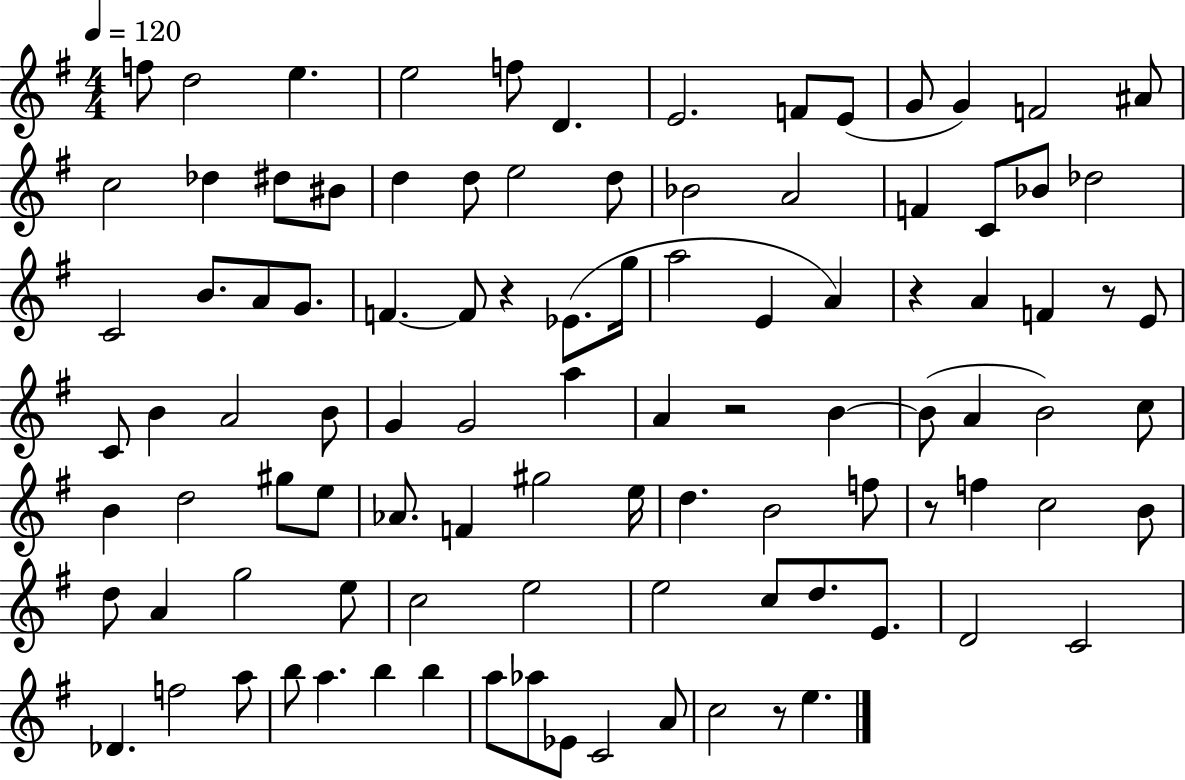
X:1
T:
M:4/4
L:1/8
Q:1/4=120
K:G
=f d4 e3 | e4 =f D3 | E6 =F (E | G G2) =F4 ^A |
c4 _d2 ^d ^B | d2 d e4 d | _B4 A4 | =F2 C _B _d4 |
C4 B3/2 A G3/2 | =F3- =F z2 (_E3/2 g/2 | a4 E2 A2) | z2 A2 =F2 z E |
C B2 A4 B | G2 G4 a2 | A2 z4 B2- | (B A2 B4) c |
B2 d4 ^g e | _A3/2 =F2 ^g4 e/2 | d3 B4 =f | z =f2 c4 B |
d A2 g4 e | c4 e4 | e4 c d3/2 E3/2 | D4 C4 |
_D3 =f4 a | b a3 b2 b2 | a _a _E C4 =A | c4 z e3 |]